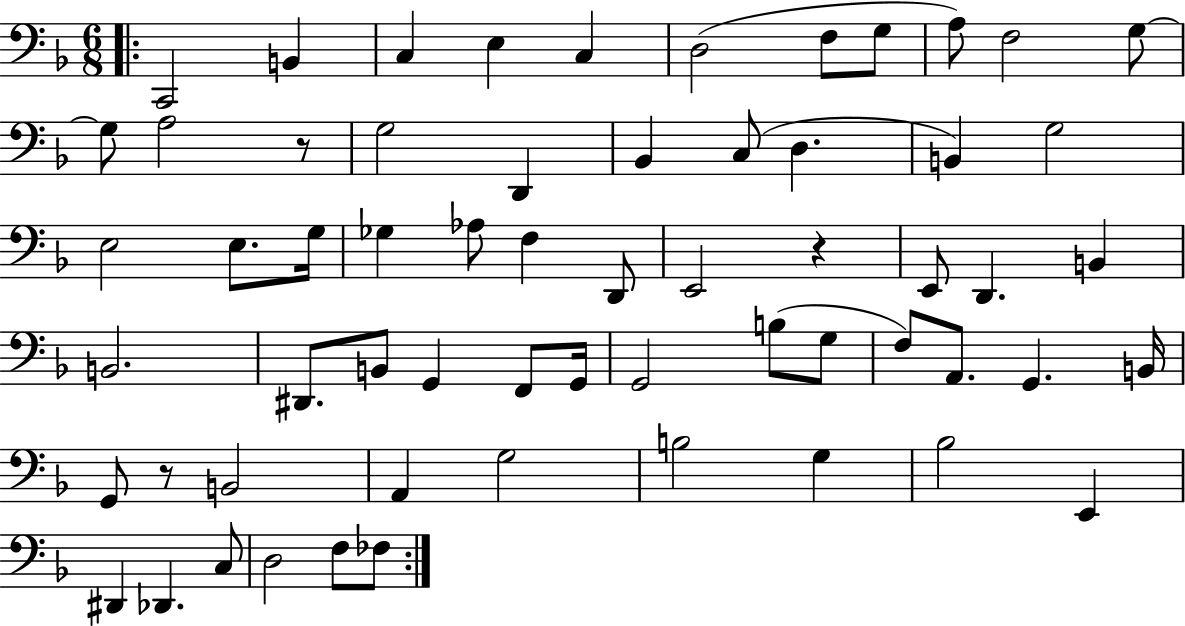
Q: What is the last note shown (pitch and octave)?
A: Fb3